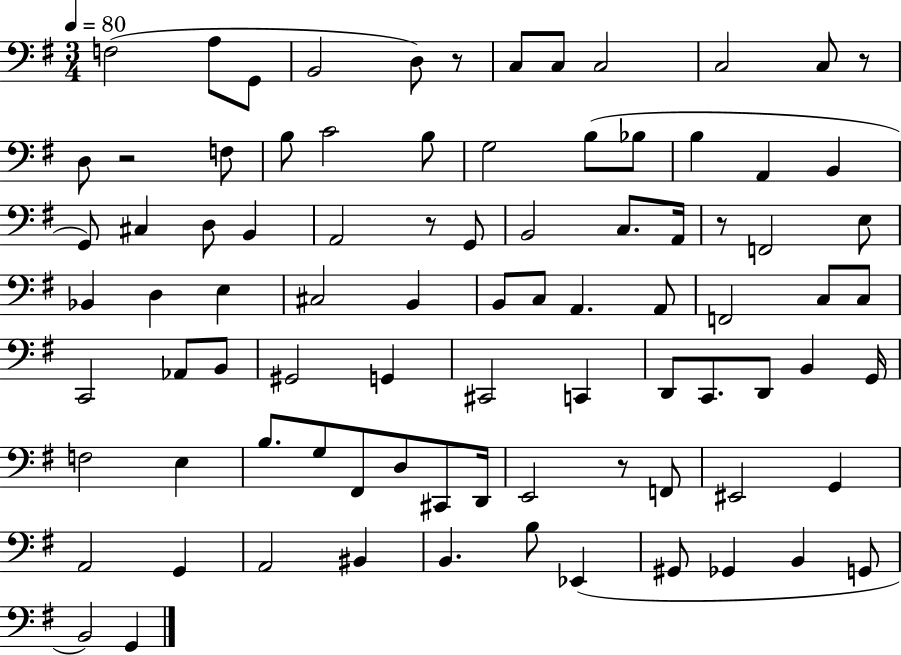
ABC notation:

X:1
T:
M:3/4
L:1/8
Q:1/4=80
K:G clef=bass
(=F,4 A, G,, | B,,4 D,) z | C, C, C,4 | C,4 C, z |
D, z4 =F, | B, C4 B, | G,4 (B, _B, | B,2 A,,2 B,,2 |
G,,) ^C,2 D, B,,2 | A,,4 z G,, | B,,4 C,3/2 A,,/2 | z =F,,4 E, |
_B,,2 D,2 E,2 | ^C,4 B,,2 | B,, C, A,,3 A,, | =F,,4 C, C, |
C,,4 _A,, B,, | ^G,,4 =G,,2 | ^C,,4 =C,,2 | D,, C,,3/2 D,, B,,2 G,,/2 |
=F,4 E,2 | B,3/2 G, F,, D, ^C,, D,,/2 | E,,4 z =F,, | ^E,,4 G,,2 |
A,,4 G,,2 | A,,4 ^B,,2 | B,,3 B, (_E,,2 | ^G,, _G,,2 B,,2 =G,, |
B,,4) G,,2 |]